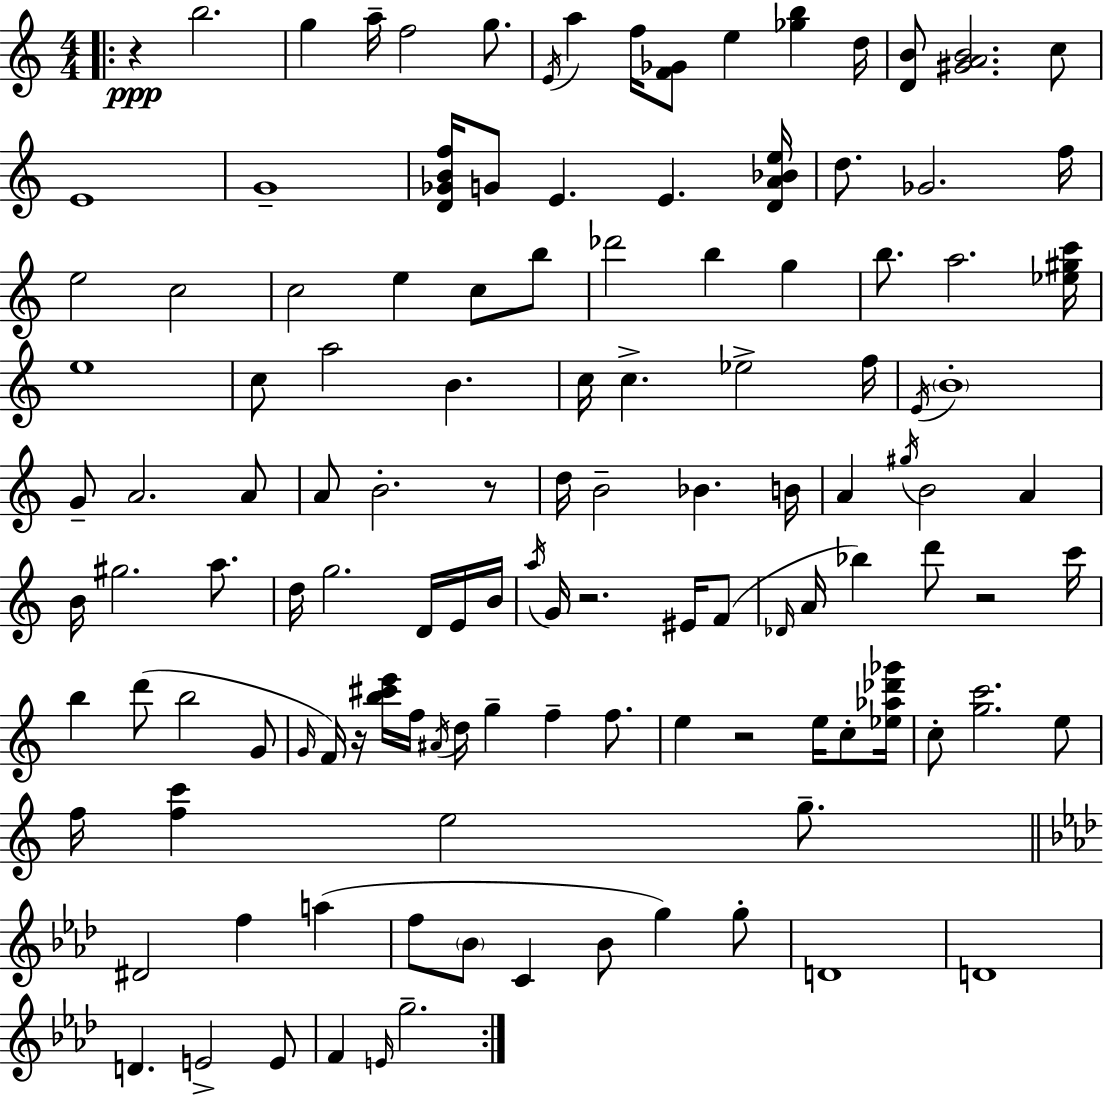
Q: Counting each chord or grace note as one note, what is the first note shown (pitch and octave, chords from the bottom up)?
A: B5